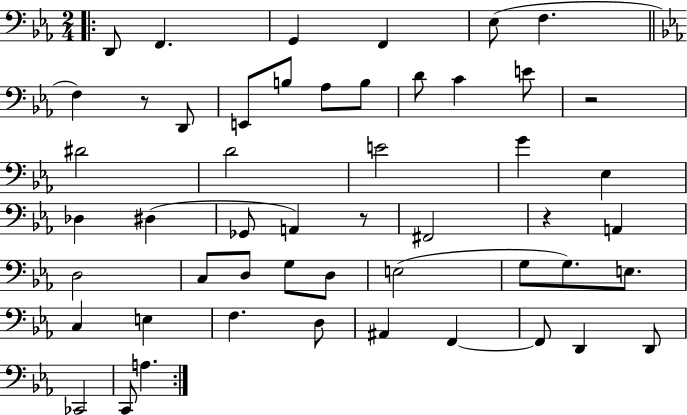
X:1
T:
M:2/4
L:1/8
K:Eb clef=bass
|: D,, F,,3 | G,,2 F,,2 | (E, F,3 ||
K:Eb clef=bass
F,2) z D,, | =E,, =B, A, =B, | D C2 =E | z4 |
^D4 | D4 | =E4 | G2 E,2 |
_D,2 (^D,2 | _G,, =A,,2) z | ^F,,4 | z2 =A,,2 |
D,4 | C, D, G, D, | (=E,4 | G, G,3/2) =E,3/2 |
C,2 =E,2 | F,3 D, | ^A,,2 F,,2- | F,, D,,2 D,, |
_C,,4 | C,, =A,3 :|